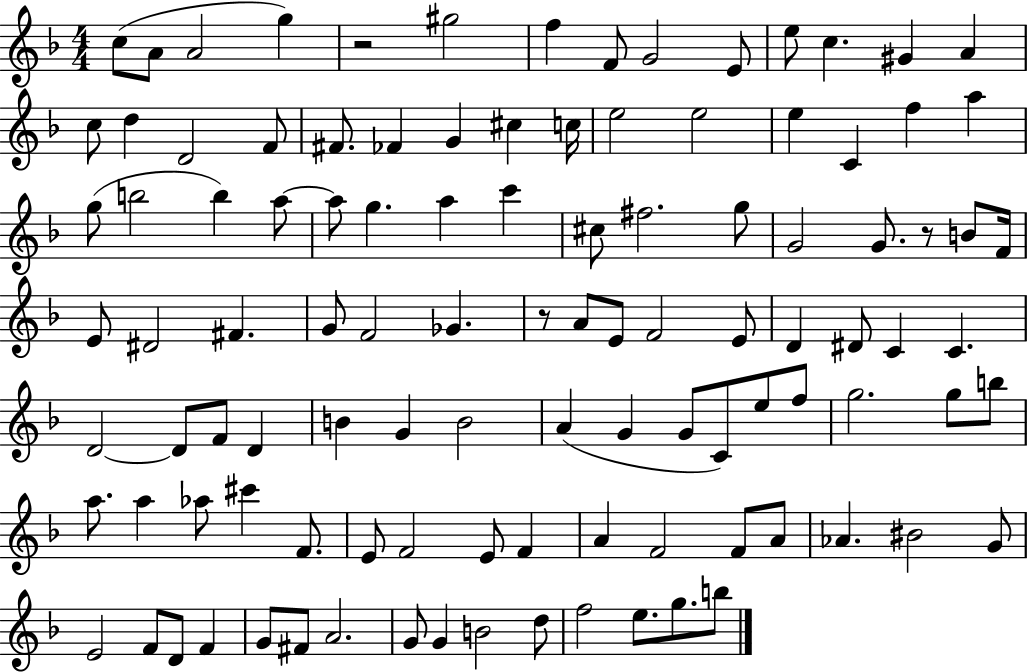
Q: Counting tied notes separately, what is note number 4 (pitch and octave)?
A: G5